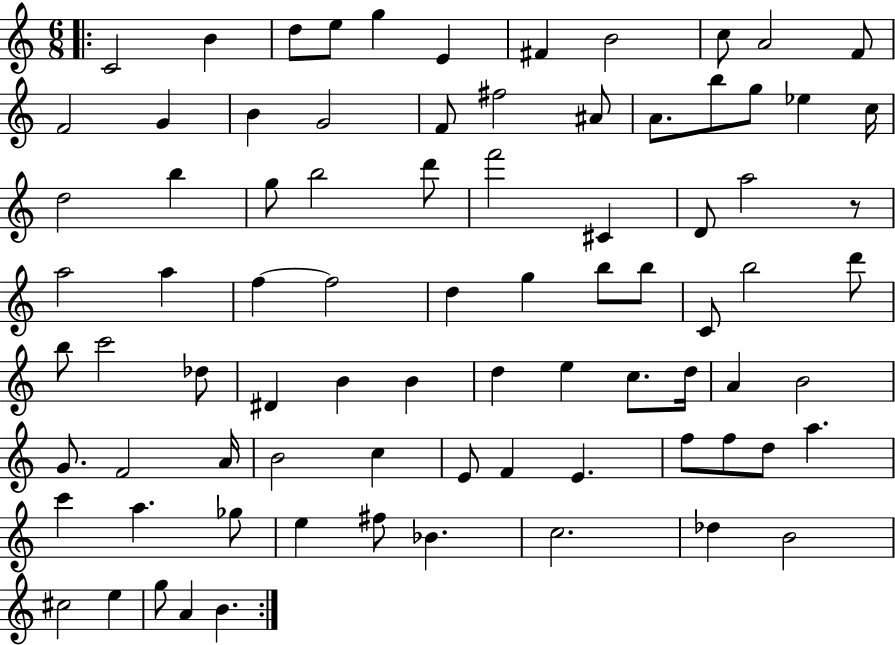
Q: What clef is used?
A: treble